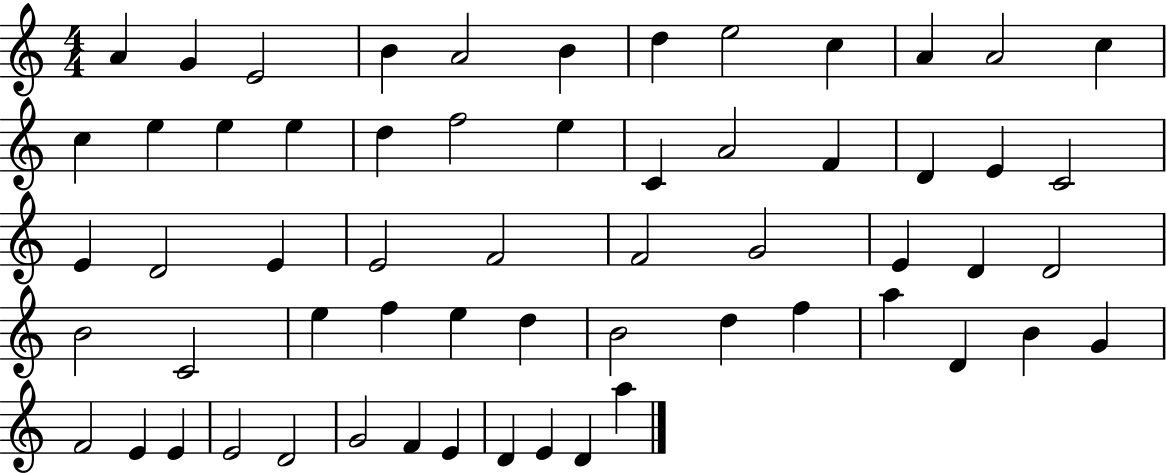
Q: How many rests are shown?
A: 0